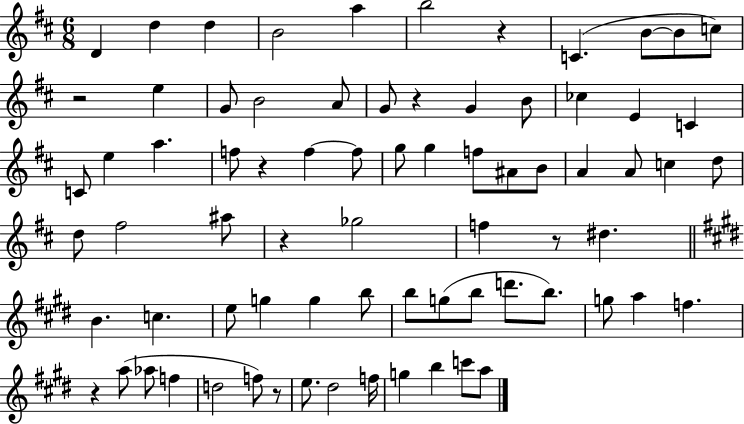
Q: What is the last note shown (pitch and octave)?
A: A5